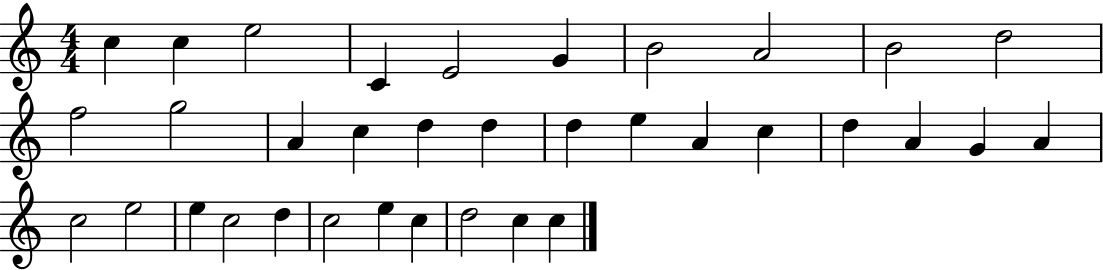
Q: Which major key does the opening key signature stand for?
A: C major